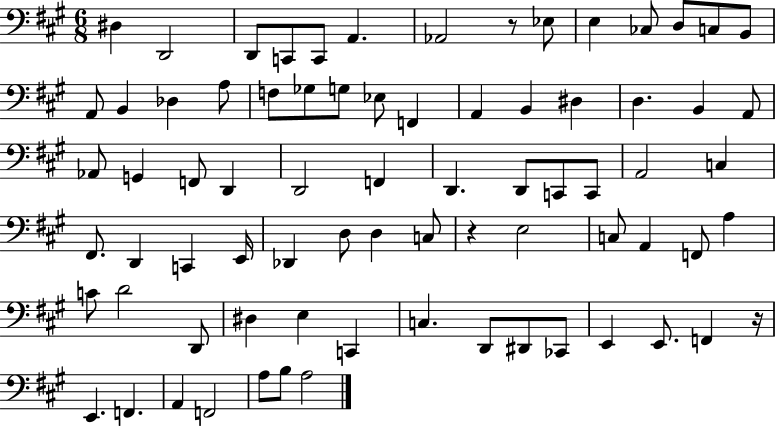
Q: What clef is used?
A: bass